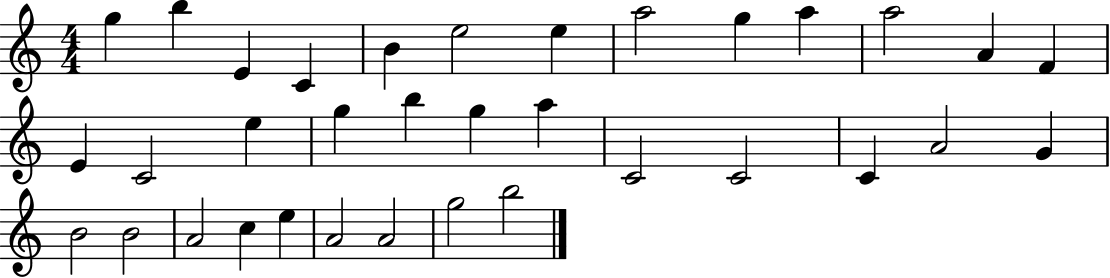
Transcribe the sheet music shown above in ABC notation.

X:1
T:
M:4/4
L:1/8
K:C
g2 b2 E2 C2 | B2 e4 e2 | a4 g2 a2 | a4 A2 F2 |
E2 C4 e2 | g2 b2 g2 a2 | C4 C4 | C2 A4 G2 |
B4 B4 | A4 c2 e2 | A4 A4 | g4 b4 |]